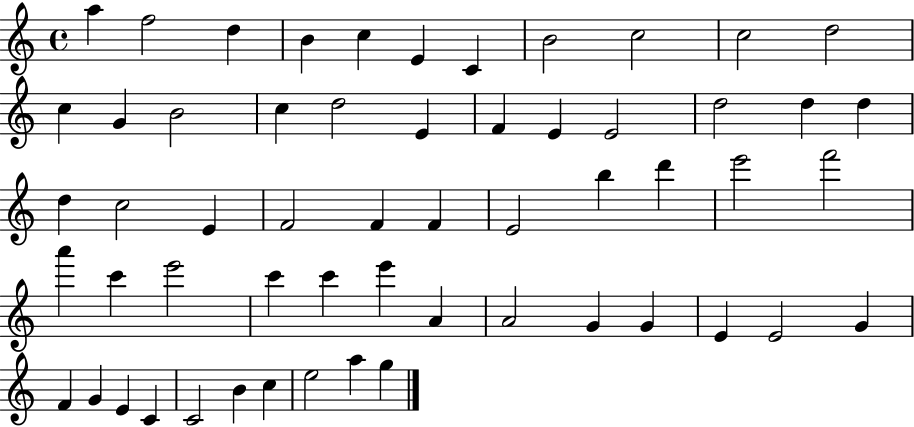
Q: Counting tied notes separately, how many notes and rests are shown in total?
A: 57